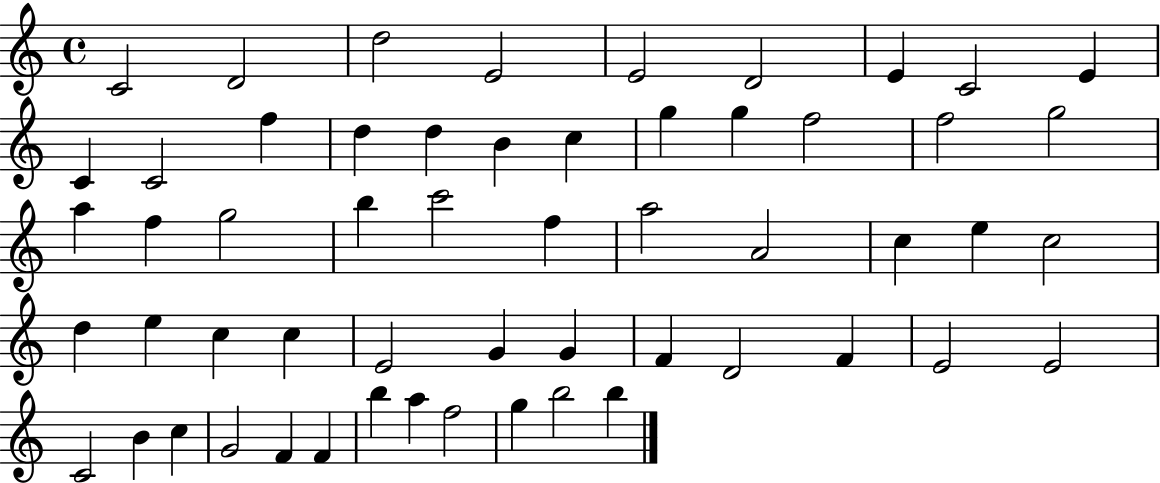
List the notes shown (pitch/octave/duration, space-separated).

C4/h D4/h D5/h E4/h E4/h D4/h E4/q C4/h E4/q C4/q C4/h F5/q D5/q D5/q B4/q C5/q G5/q G5/q F5/h F5/h G5/h A5/q F5/q G5/h B5/q C6/h F5/q A5/h A4/h C5/q E5/q C5/h D5/q E5/q C5/q C5/q E4/h G4/q G4/q F4/q D4/h F4/q E4/h E4/h C4/h B4/q C5/q G4/h F4/q F4/q B5/q A5/q F5/h G5/q B5/h B5/q